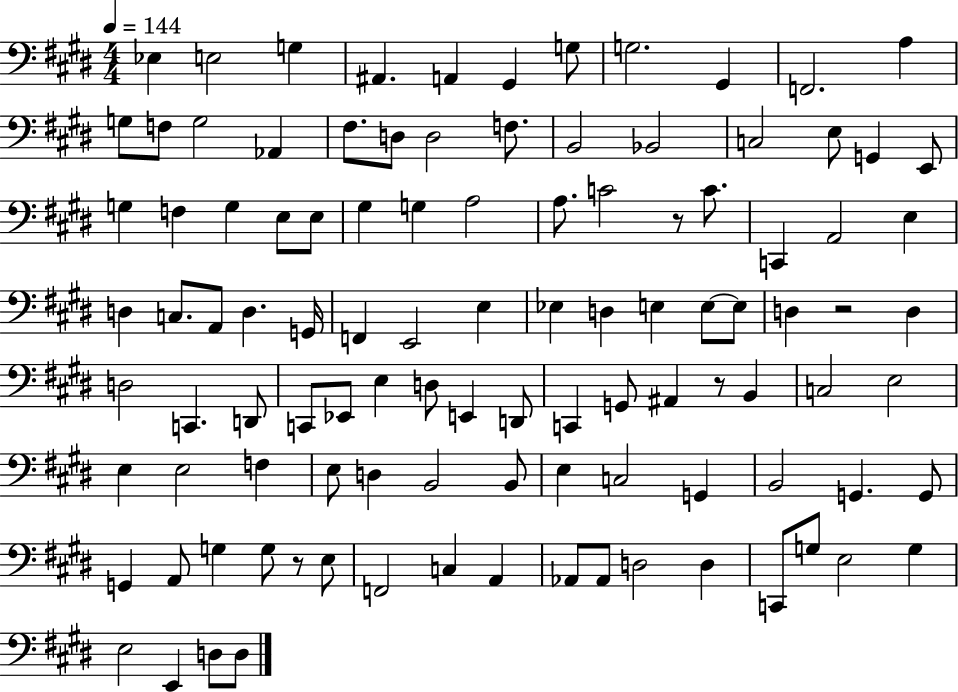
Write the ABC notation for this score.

X:1
T:
M:4/4
L:1/8
Q:1/4=144
K:E clef=bass
_E,2 =E,4 =G,2 | ^A,,3 =A,,2 G,,2 =G, | =G,6 ^G,,2 | =F,,6 A,2 |
=G, =F, =G,4 _A,,2 | F,3/2 =D, =D,4 =F,3/2 | B,,4 _B,,4 | =C,4 E, =G,,2 E,, |
=G,2 =F,2 =G,2 E, E, | G,2 =G,2 A,4 | A,3/2 =C4 z =C3/2 | =C,,2 A,,4 E,2 |
=D,2 =C,3/2 A,, =D,3 =G,,/2 | =F,,2 E,,4 E,2 | _E,2 =D,2 =E,2 =E,- =E, | =D,2 z4 =D,2 |
=D,4 =C,,3 =D,, | =C,, _E,, =E,2 =D, =E,,2 =D,, | =C,,2 =G,, ^A,,2 z B,,2 | =C,4 E,4 |
E,2 E,4 =F,2 | E, =D,2 B,,4 B,, | E,2 =C,4 =G,,2 | B,,4 =G,,3 =G,, |
=G,,2 A,, =G,2 =G, z E, | =F,,4 =C,2 A,,2 | _A,, _A,, =D,4 =D,2 | =C,, =G, E,4 =G,2 |
E,4 E,,2 =D, =D, |]